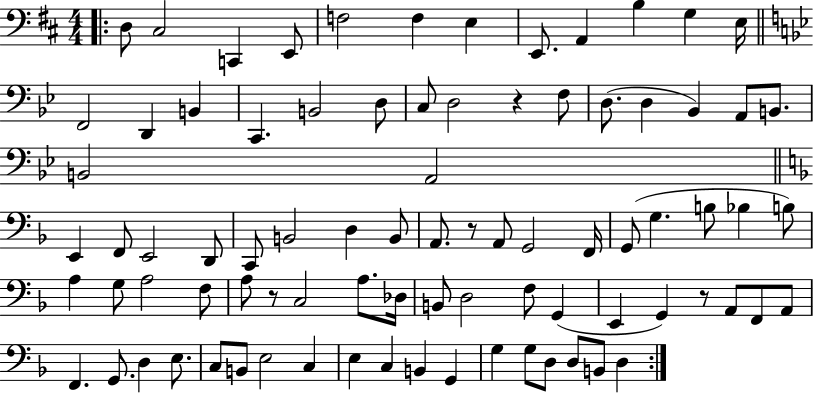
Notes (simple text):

D3/e C#3/h C2/q E2/e F3/h F3/q E3/q E2/e. A2/q B3/q G3/q E3/s F2/h D2/q B2/q C2/q. B2/h D3/e C3/e D3/h R/q F3/e D3/e. D3/q Bb2/q A2/e B2/e. B2/h A2/h E2/q F2/e E2/h D2/e C2/e B2/h D3/q B2/e A2/e. R/e A2/e G2/h F2/s G2/e G3/q. B3/e Bb3/q B3/e A3/q G3/e A3/h F3/e A3/e R/e C3/h A3/e. Db3/s B2/e D3/h F3/e G2/q E2/q G2/q R/e A2/e F2/e A2/e F2/q. G2/e. D3/q E3/e. C3/e B2/e E3/h C3/q E3/q C3/q B2/q G2/q G3/q G3/e D3/e D3/e B2/e D3/q